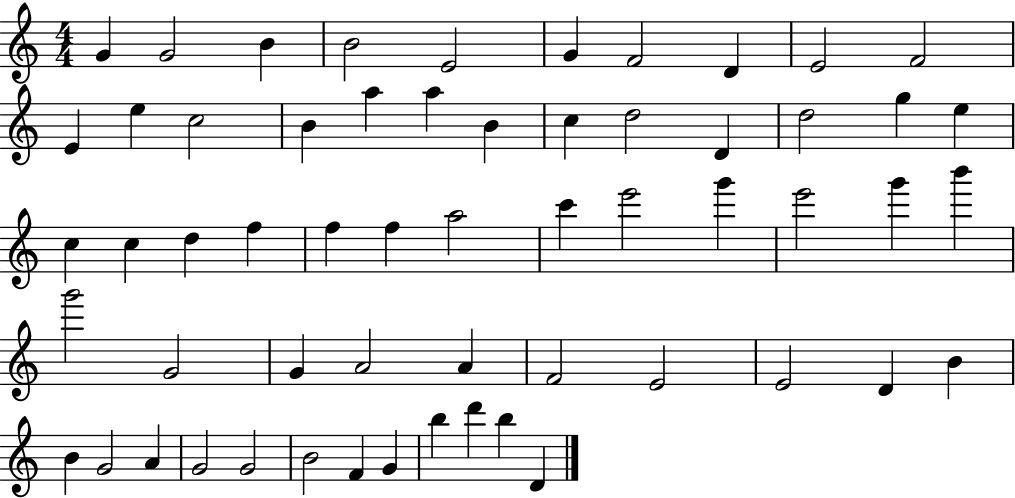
{
  \clef treble
  \numericTimeSignature
  \time 4/4
  \key c \major
  g'4 g'2 b'4 | b'2 e'2 | g'4 f'2 d'4 | e'2 f'2 | \break e'4 e''4 c''2 | b'4 a''4 a''4 b'4 | c''4 d''2 d'4 | d''2 g''4 e''4 | \break c''4 c''4 d''4 f''4 | f''4 f''4 a''2 | c'''4 e'''2 g'''4 | e'''2 g'''4 b'''4 | \break g'''2 g'2 | g'4 a'2 a'4 | f'2 e'2 | e'2 d'4 b'4 | \break b'4 g'2 a'4 | g'2 g'2 | b'2 f'4 g'4 | b''4 d'''4 b''4 d'4 | \break \bar "|."
}